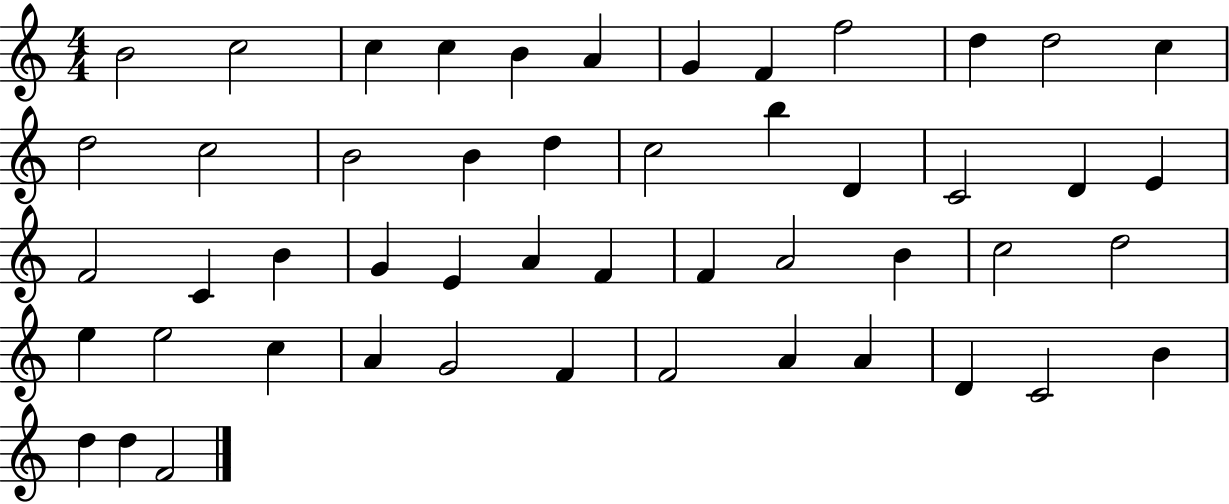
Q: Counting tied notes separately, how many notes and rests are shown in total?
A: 50